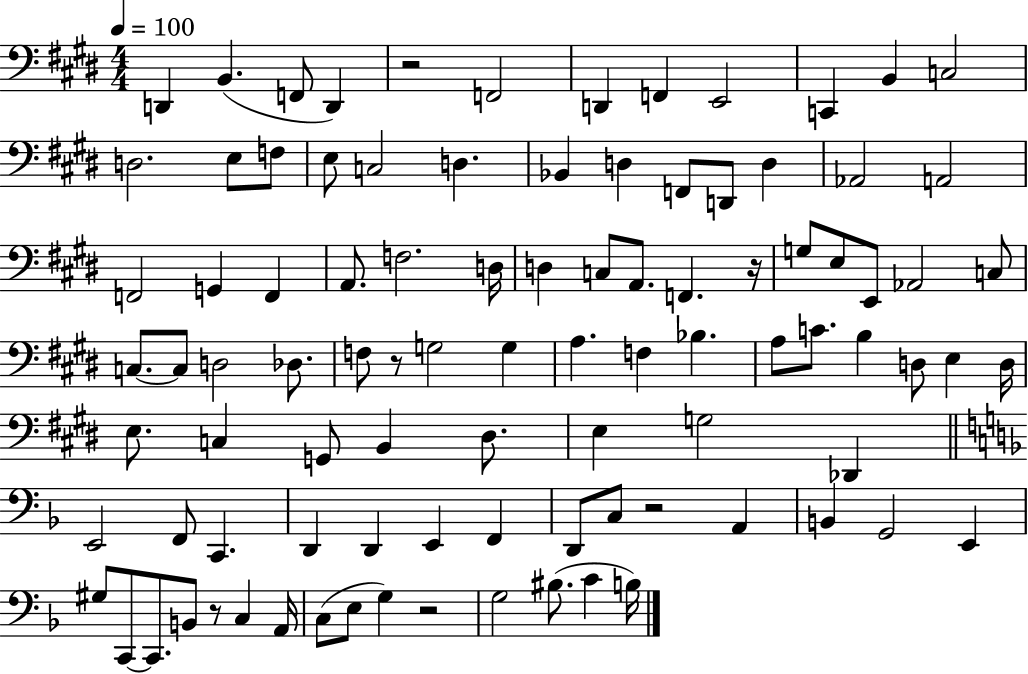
{
  \clef bass
  \numericTimeSignature
  \time 4/4
  \key e \major
  \tempo 4 = 100
  d,4 b,4.( f,8 d,4) | r2 f,2 | d,4 f,4 e,2 | c,4 b,4 c2 | \break d2. e8 f8 | e8 c2 d4. | bes,4 d4 f,8 d,8 d4 | aes,2 a,2 | \break f,2 g,4 f,4 | a,8. f2. d16 | d4 c8 a,8. f,4. r16 | g8 e8 e,8 aes,2 c8 | \break c8.~ c8 d2 des8. | f8 r8 g2 g4 | a4. f4 bes4. | a8 c'8. b4 d8 e4 d16 | \break e8. c4 g,8 b,4 dis8. | e4 g2 des,4 | \bar "||" \break \key f \major e,2 f,8 c,4. | d,4 d,4 e,4 f,4 | d,8 c8 r2 a,4 | b,4 g,2 e,4 | \break gis8 c,8~ c,8. b,8 r8 c4 a,16 | c8( e8 g4) r2 | g2 bis8.( c'4 b16) | \bar "|."
}